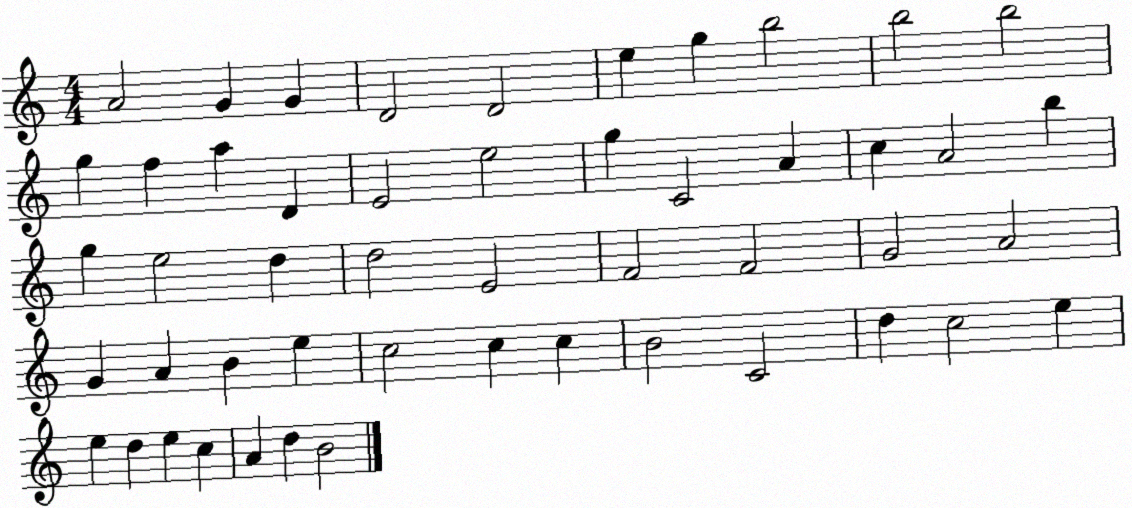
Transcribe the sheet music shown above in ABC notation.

X:1
T:
M:4/4
L:1/8
K:C
A4 G2 G2 | D4 D4 | e2 g2 b4 | b4 b4 |
g2 f2 a2 D2 | E4 e4 | g2 C4 A2 | c2 A4 b2 |
g2 e4 d2 | d4 E4 | F4 F4 | G4 A4 |
G2 A2 B2 e2 | c4 c2 c2 | B4 C4 | d2 c4 e2 |
e2 d2 e2 c2 | A2 d2 B4 |]